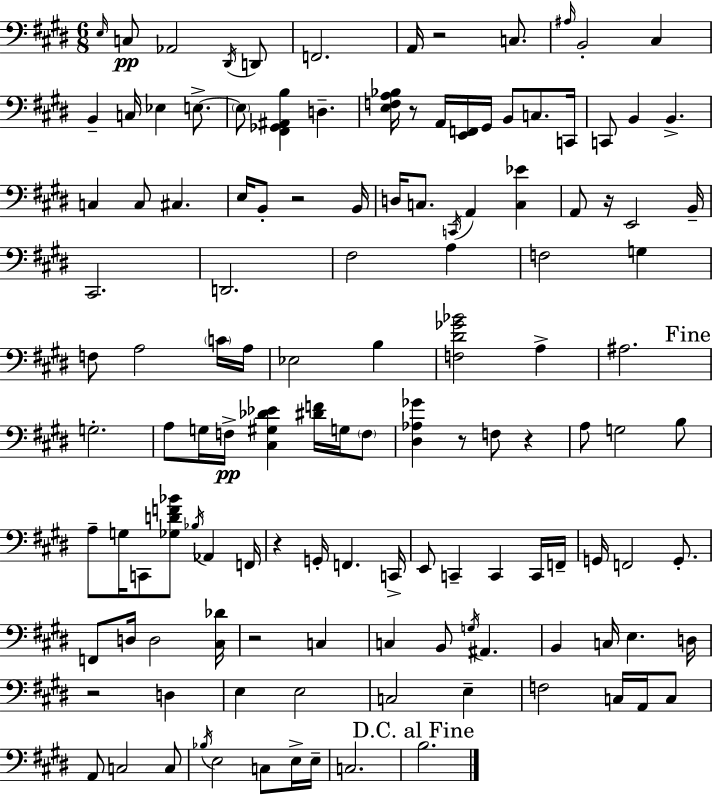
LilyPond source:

{
  \clef bass
  \numericTimeSignature
  \time 6/8
  \key e \major
  \grace { e16 }\pp c8 aes,2 \acciaccatura { dis,16 } d,8 | f,2. | a,16 r2 c8. | \grace { ais16 } b,2-. cis4 | \break b,4-- c16 ees4 e8.->~ | \parenthesize e8 <fis, ges, ais, b>4 d4.-- | <e f a bes>16 r8 a,16 <e, f,>16 gis,16 b,8 c8. c,16 | c,8 b,4 b,4.-> | \break c4 c8 cis4. | e16 b,8-. r2 b,16 | d16 c8. \acciaccatura { c,16 } a,4 <c ees'>4 | a,8 r16 e,2 b,16-- | \break cis,2. | d,2. | fis2 a4 | f2 g4 | \break f8 a2 \parenthesize c'16 a16 | ees2 b4 | <f dis' ges' bes'>2 a4-> | ais2. | \break \once \override Score.RehearsalMark.break-visibility = #begin-of-line-invisible \once \override Score.RehearsalMark.self-alignment-X = #RIGHT \mark "Fine" g2.-. | a8 g16 f16->\pp <cis gis des' ees'>4 <dis' f'>16 g16 \parenthesize f8 | <dis aes ges'>4 r8 f8 r4 | a8 g2 b8 | \break a8-- g16 c,8 <ges d' f' bes'>8 \acciaccatura { bes16 } aes,4 f,16 | r4 g,16-. f,4. c,16-> | e,8 c,4-- c,4 c,16 f,16-- | g,16 f,2 g,8.-. | \break f,8 d16 d2 <cis des'>16 | r2 c4 | c4 b,8 \acciaccatura { g16 } ais,4. | b,4 c16 e4. d16 | \break r2 d4 | e4 e2 | c2 e4-- | f2 c16 a,16 c8 | \break a,8 c2 c8 | \acciaccatura { bes16 } e2 c8 e16-> e16-- | c2. | b2. | \break \once \override Score.RehearsalMark.break-visibility = #begin-of-line-invisible \once \override Score.RehearsalMark.self-alignment-X = #RIGHT \mark "D.C. al Fine" \bar "|."
}